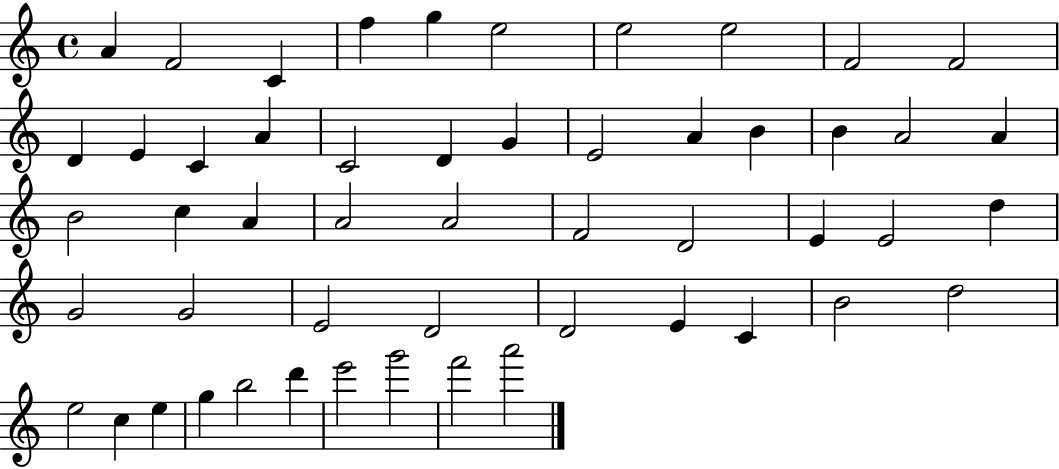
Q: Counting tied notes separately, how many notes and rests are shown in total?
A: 52